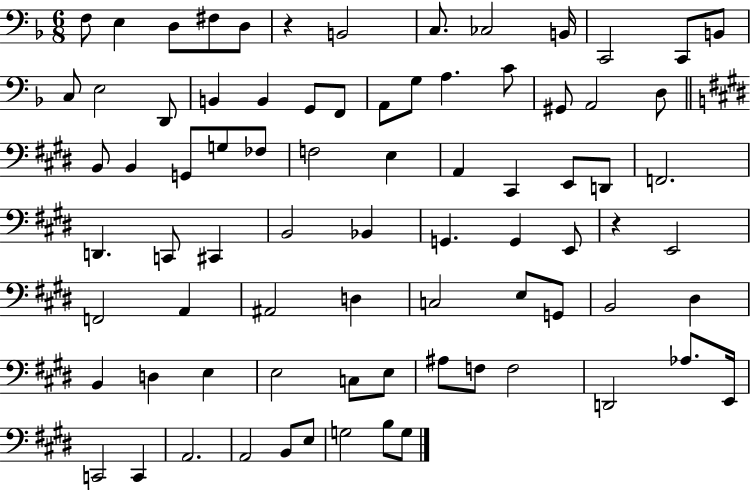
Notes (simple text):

F3/e E3/q D3/e F#3/e D3/e R/q B2/h C3/e. Cb3/h B2/s C2/h C2/e B2/e C3/e E3/h D2/e B2/q B2/q G2/e F2/e A2/e G3/e A3/q. C4/e G#2/e A2/h D3/e B2/e B2/q G2/e G3/e Fb3/e F3/h E3/q A2/q C#2/q E2/e D2/e F2/h. D2/q. C2/e C#2/q B2/h Bb2/q G2/q. G2/q E2/e R/q E2/h F2/h A2/q A#2/h D3/q C3/h E3/e G2/e B2/h D#3/q B2/q D3/q E3/q E3/h C3/e E3/e A#3/e F3/e F3/h D2/h Ab3/e. E2/s C2/h C2/q A2/h. A2/h B2/e E3/e G3/h B3/e G3/e